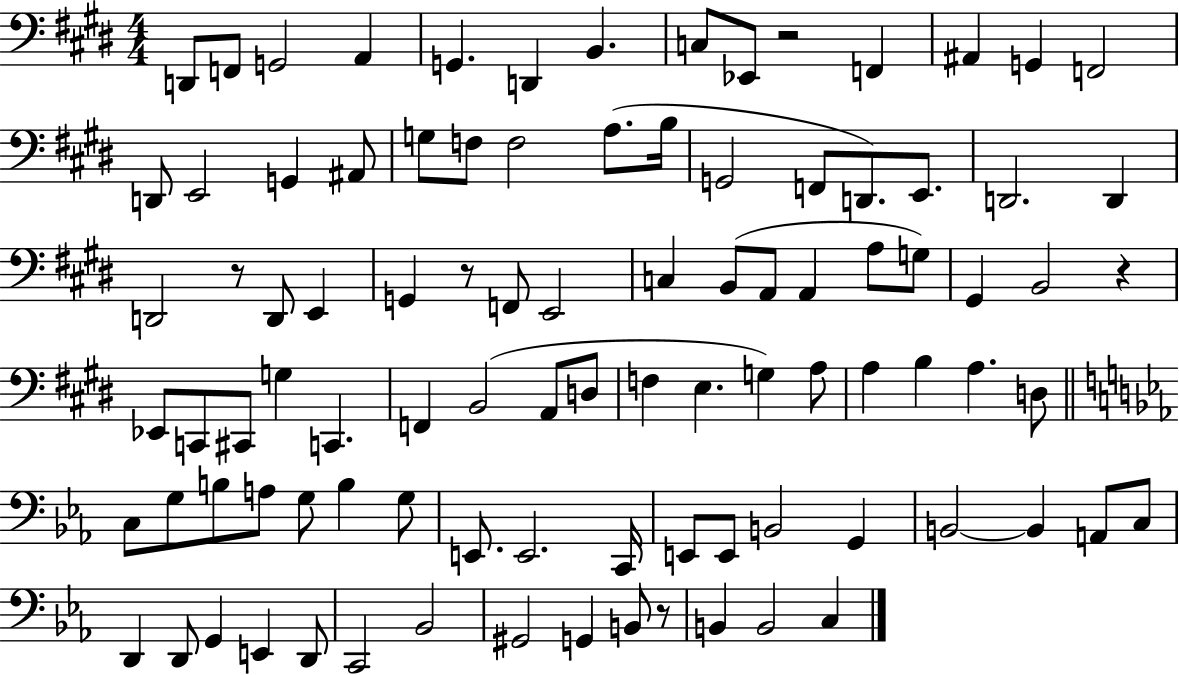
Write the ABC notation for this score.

X:1
T:
M:4/4
L:1/8
K:E clef=bass
=D,, =F,, =G,,4 A,,2 | =G,,3 =D,,2 B,,3 | =C, _E,, z4 =F,,2 | ^A,,2 =G,,2 =F,,4 |
=D,, E,,4 =G,,2 ^A,, | =G, =F, =F,4 (A,3/2 B,/2 | =G,,4 =F,, =D,,3/2) E,,3/2 | =D,,6 =D,,2 |
=D,,4 z =D,, E,,2 | =G,,2 z =F,, E,,4 | =C,2 (B,, A,, A,,2 A, =G,) | G,,2 B,,4 z2 |
_E,, =C,, ^C,, =G,2 =C,,3 | =F,,2 (B,,4 A,, =D, | =F,2 E,3 =G,2) A, | A,2 B,2 A,3 =D, ||
K:Cm clef=bass
C, G, =B, =A, G, =B,2 G, | =E,,3/2 =E,,6 C,,/2 | =E,, =E,, =B,,4 G,,2 | =B,,4- =B,,2 =A,, C, |
D,,2 D,, G,,2 =E,,2 D,, | C,,4 B,,4 | ^G,,4 =G,,2 =B,, z | =B,,2 =B,,4 C,2 |]